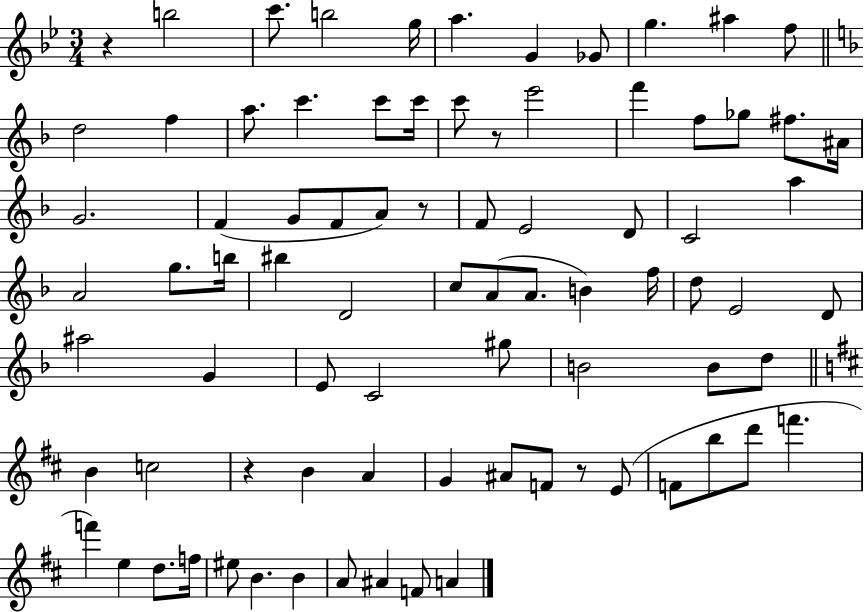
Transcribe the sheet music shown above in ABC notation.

X:1
T:
M:3/4
L:1/8
K:Bb
z2 =b4 | c'3/2 =b4 g/2 | a3 G2 _G | g3 ^a2 f ||
K:Dm
d4 f2 | a3/2 c'3 c' c'/2 | c' z e'4 | f'2 f _g ^f3/2 ^A/2 |
G6 | (F2 G F A) z | F E4 D | C4 a2 |
A4 g3/2 =b/2 | ^b2 D4 | c (A A3/2 =B2) f/2 | d E4 D |
^a4 G2 | E C4 ^g | =B4 =B d ||
K:D
B2 =c4 | z2 B2 A2 | G2 ^A =F z (E | =F b d' =f'3 |
=f'2) e2 d3/2 =f/2 | ^e B3 B2 | A ^A2 =F =A2 |]